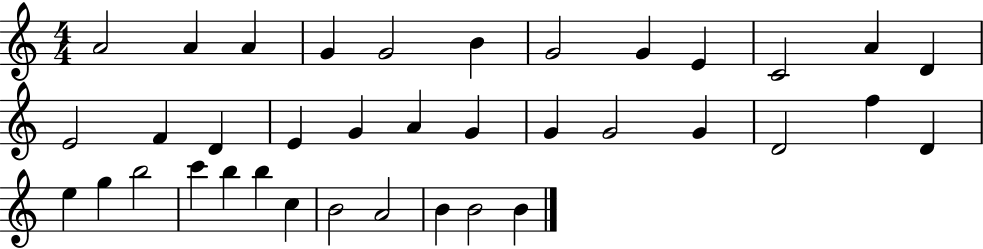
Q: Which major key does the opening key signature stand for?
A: C major